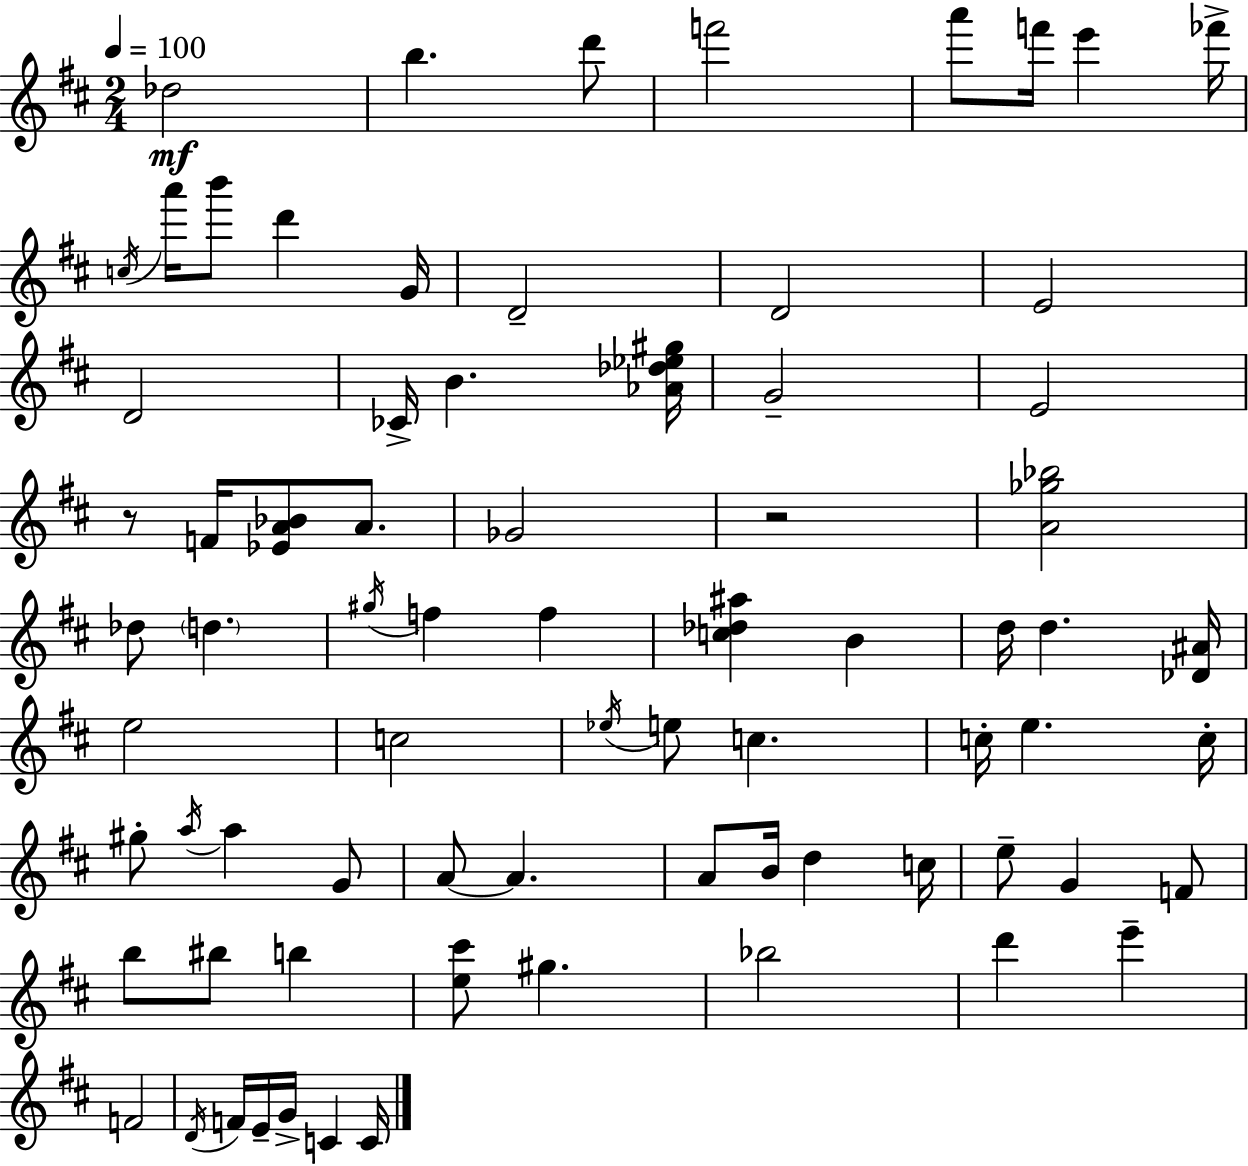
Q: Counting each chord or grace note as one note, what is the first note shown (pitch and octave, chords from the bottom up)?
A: Db5